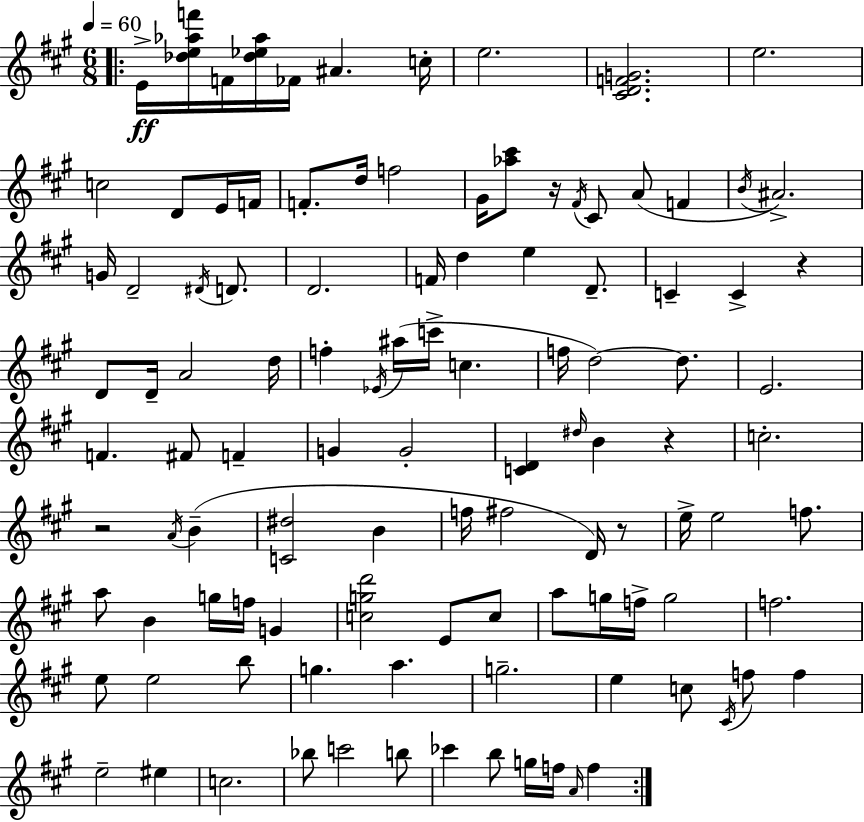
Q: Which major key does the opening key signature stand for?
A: A major